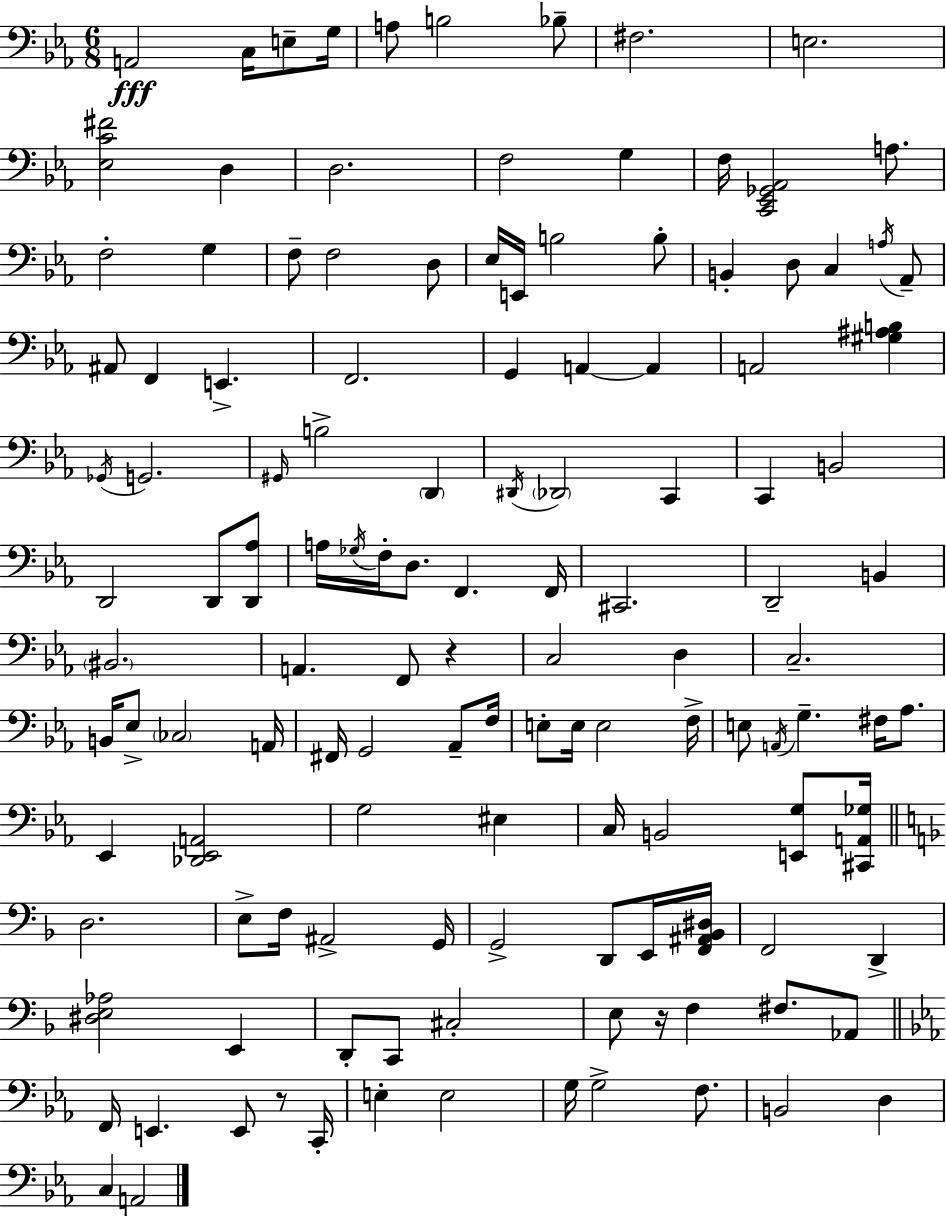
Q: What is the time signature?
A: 6/8